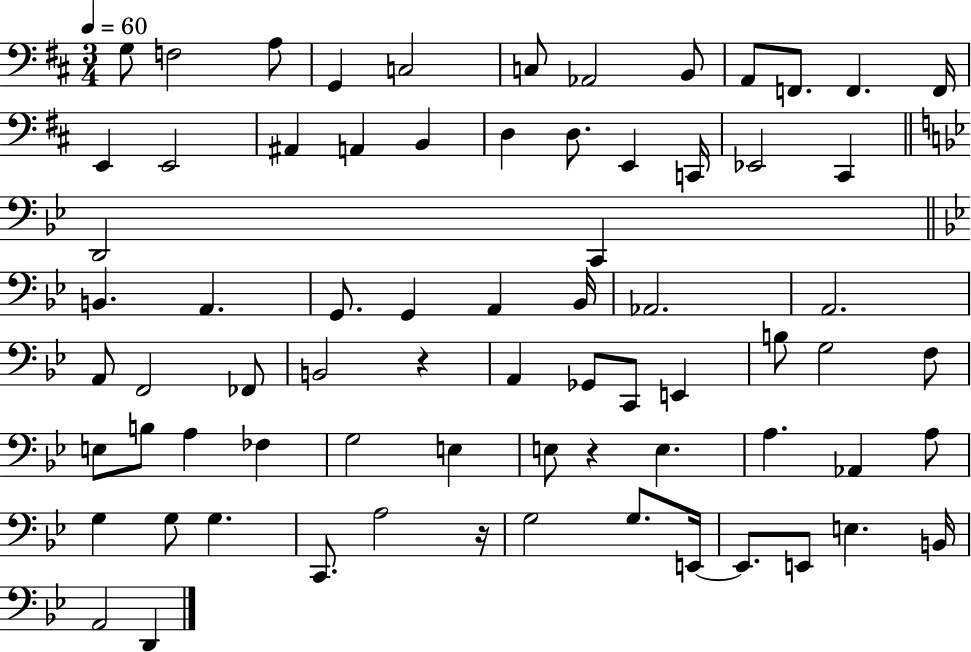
{
  \clef bass
  \numericTimeSignature
  \time 3/4
  \key d \major
  \tempo 4 = 60
  g8 f2 a8 | g,4 c2 | c8 aes,2 b,8 | a,8 f,8. f,4. f,16 | \break e,4 e,2 | ais,4 a,4 b,4 | d4 d8. e,4 c,16 | ees,2 cis,4 | \break \bar "||" \break \key g \minor d,2 c,4 | \bar "||" \break \key bes \major b,4. a,4. | g,8. g,4 a,4 bes,16 | aes,2. | a,2. | \break a,8 f,2 fes,8 | b,2 r4 | a,4 ges,8 c,8 e,4 | b8 g2 f8 | \break e8 b8 a4 fes4 | g2 e4 | e8 r4 e4. | a4. aes,4 a8 | \break g4 g8 g4. | c,8. a2 r16 | g2 g8. e,16~ | e,8. e,8 e4. b,16 | \break a,2 d,4 | \bar "|."
}